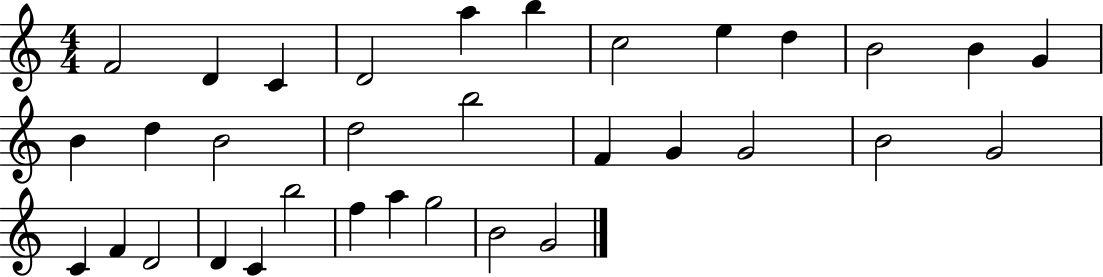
{
  \clef treble
  \numericTimeSignature
  \time 4/4
  \key c \major
  f'2 d'4 c'4 | d'2 a''4 b''4 | c''2 e''4 d''4 | b'2 b'4 g'4 | \break b'4 d''4 b'2 | d''2 b''2 | f'4 g'4 g'2 | b'2 g'2 | \break c'4 f'4 d'2 | d'4 c'4 b''2 | f''4 a''4 g''2 | b'2 g'2 | \break \bar "|."
}